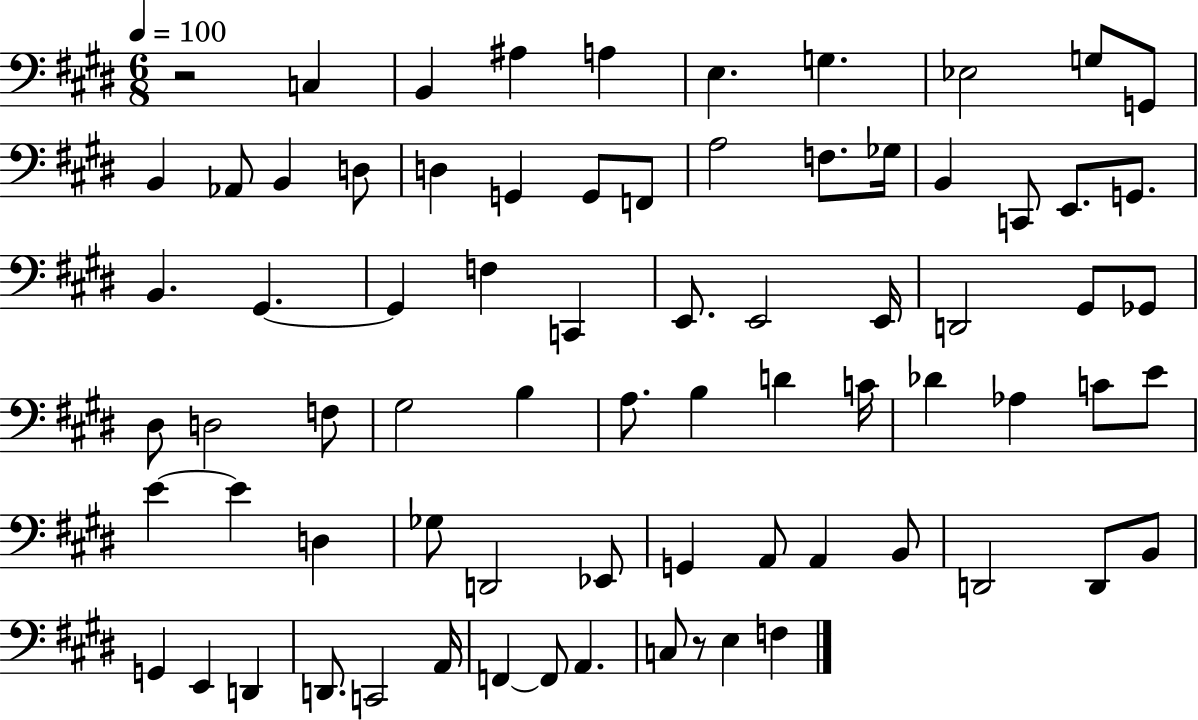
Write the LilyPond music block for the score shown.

{
  \clef bass
  \numericTimeSignature
  \time 6/8
  \key e \major
  \tempo 4 = 100
  r2 c4 | b,4 ais4 a4 | e4. g4. | ees2 g8 g,8 | \break b,4 aes,8 b,4 d8 | d4 g,4 g,8 f,8 | a2 f8. ges16 | b,4 c,8 e,8. g,8. | \break b,4. gis,4.~ | gis,4 f4 c,4 | e,8. e,2 e,16 | d,2 gis,8 ges,8 | \break dis8 d2 f8 | gis2 b4 | a8. b4 d'4 c'16 | des'4 aes4 c'8 e'8 | \break e'4~ e'4 d4 | ges8 d,2 ees,8 | g,4 a,8 a,4 b,8 | d,2 d,8 b,8 | \break g,4 e,4 d,4 | d,8. c,2 a,16 | f,4~ f,8 a,4. | c8 r8 e4 f4 | \break \bar "|."
}